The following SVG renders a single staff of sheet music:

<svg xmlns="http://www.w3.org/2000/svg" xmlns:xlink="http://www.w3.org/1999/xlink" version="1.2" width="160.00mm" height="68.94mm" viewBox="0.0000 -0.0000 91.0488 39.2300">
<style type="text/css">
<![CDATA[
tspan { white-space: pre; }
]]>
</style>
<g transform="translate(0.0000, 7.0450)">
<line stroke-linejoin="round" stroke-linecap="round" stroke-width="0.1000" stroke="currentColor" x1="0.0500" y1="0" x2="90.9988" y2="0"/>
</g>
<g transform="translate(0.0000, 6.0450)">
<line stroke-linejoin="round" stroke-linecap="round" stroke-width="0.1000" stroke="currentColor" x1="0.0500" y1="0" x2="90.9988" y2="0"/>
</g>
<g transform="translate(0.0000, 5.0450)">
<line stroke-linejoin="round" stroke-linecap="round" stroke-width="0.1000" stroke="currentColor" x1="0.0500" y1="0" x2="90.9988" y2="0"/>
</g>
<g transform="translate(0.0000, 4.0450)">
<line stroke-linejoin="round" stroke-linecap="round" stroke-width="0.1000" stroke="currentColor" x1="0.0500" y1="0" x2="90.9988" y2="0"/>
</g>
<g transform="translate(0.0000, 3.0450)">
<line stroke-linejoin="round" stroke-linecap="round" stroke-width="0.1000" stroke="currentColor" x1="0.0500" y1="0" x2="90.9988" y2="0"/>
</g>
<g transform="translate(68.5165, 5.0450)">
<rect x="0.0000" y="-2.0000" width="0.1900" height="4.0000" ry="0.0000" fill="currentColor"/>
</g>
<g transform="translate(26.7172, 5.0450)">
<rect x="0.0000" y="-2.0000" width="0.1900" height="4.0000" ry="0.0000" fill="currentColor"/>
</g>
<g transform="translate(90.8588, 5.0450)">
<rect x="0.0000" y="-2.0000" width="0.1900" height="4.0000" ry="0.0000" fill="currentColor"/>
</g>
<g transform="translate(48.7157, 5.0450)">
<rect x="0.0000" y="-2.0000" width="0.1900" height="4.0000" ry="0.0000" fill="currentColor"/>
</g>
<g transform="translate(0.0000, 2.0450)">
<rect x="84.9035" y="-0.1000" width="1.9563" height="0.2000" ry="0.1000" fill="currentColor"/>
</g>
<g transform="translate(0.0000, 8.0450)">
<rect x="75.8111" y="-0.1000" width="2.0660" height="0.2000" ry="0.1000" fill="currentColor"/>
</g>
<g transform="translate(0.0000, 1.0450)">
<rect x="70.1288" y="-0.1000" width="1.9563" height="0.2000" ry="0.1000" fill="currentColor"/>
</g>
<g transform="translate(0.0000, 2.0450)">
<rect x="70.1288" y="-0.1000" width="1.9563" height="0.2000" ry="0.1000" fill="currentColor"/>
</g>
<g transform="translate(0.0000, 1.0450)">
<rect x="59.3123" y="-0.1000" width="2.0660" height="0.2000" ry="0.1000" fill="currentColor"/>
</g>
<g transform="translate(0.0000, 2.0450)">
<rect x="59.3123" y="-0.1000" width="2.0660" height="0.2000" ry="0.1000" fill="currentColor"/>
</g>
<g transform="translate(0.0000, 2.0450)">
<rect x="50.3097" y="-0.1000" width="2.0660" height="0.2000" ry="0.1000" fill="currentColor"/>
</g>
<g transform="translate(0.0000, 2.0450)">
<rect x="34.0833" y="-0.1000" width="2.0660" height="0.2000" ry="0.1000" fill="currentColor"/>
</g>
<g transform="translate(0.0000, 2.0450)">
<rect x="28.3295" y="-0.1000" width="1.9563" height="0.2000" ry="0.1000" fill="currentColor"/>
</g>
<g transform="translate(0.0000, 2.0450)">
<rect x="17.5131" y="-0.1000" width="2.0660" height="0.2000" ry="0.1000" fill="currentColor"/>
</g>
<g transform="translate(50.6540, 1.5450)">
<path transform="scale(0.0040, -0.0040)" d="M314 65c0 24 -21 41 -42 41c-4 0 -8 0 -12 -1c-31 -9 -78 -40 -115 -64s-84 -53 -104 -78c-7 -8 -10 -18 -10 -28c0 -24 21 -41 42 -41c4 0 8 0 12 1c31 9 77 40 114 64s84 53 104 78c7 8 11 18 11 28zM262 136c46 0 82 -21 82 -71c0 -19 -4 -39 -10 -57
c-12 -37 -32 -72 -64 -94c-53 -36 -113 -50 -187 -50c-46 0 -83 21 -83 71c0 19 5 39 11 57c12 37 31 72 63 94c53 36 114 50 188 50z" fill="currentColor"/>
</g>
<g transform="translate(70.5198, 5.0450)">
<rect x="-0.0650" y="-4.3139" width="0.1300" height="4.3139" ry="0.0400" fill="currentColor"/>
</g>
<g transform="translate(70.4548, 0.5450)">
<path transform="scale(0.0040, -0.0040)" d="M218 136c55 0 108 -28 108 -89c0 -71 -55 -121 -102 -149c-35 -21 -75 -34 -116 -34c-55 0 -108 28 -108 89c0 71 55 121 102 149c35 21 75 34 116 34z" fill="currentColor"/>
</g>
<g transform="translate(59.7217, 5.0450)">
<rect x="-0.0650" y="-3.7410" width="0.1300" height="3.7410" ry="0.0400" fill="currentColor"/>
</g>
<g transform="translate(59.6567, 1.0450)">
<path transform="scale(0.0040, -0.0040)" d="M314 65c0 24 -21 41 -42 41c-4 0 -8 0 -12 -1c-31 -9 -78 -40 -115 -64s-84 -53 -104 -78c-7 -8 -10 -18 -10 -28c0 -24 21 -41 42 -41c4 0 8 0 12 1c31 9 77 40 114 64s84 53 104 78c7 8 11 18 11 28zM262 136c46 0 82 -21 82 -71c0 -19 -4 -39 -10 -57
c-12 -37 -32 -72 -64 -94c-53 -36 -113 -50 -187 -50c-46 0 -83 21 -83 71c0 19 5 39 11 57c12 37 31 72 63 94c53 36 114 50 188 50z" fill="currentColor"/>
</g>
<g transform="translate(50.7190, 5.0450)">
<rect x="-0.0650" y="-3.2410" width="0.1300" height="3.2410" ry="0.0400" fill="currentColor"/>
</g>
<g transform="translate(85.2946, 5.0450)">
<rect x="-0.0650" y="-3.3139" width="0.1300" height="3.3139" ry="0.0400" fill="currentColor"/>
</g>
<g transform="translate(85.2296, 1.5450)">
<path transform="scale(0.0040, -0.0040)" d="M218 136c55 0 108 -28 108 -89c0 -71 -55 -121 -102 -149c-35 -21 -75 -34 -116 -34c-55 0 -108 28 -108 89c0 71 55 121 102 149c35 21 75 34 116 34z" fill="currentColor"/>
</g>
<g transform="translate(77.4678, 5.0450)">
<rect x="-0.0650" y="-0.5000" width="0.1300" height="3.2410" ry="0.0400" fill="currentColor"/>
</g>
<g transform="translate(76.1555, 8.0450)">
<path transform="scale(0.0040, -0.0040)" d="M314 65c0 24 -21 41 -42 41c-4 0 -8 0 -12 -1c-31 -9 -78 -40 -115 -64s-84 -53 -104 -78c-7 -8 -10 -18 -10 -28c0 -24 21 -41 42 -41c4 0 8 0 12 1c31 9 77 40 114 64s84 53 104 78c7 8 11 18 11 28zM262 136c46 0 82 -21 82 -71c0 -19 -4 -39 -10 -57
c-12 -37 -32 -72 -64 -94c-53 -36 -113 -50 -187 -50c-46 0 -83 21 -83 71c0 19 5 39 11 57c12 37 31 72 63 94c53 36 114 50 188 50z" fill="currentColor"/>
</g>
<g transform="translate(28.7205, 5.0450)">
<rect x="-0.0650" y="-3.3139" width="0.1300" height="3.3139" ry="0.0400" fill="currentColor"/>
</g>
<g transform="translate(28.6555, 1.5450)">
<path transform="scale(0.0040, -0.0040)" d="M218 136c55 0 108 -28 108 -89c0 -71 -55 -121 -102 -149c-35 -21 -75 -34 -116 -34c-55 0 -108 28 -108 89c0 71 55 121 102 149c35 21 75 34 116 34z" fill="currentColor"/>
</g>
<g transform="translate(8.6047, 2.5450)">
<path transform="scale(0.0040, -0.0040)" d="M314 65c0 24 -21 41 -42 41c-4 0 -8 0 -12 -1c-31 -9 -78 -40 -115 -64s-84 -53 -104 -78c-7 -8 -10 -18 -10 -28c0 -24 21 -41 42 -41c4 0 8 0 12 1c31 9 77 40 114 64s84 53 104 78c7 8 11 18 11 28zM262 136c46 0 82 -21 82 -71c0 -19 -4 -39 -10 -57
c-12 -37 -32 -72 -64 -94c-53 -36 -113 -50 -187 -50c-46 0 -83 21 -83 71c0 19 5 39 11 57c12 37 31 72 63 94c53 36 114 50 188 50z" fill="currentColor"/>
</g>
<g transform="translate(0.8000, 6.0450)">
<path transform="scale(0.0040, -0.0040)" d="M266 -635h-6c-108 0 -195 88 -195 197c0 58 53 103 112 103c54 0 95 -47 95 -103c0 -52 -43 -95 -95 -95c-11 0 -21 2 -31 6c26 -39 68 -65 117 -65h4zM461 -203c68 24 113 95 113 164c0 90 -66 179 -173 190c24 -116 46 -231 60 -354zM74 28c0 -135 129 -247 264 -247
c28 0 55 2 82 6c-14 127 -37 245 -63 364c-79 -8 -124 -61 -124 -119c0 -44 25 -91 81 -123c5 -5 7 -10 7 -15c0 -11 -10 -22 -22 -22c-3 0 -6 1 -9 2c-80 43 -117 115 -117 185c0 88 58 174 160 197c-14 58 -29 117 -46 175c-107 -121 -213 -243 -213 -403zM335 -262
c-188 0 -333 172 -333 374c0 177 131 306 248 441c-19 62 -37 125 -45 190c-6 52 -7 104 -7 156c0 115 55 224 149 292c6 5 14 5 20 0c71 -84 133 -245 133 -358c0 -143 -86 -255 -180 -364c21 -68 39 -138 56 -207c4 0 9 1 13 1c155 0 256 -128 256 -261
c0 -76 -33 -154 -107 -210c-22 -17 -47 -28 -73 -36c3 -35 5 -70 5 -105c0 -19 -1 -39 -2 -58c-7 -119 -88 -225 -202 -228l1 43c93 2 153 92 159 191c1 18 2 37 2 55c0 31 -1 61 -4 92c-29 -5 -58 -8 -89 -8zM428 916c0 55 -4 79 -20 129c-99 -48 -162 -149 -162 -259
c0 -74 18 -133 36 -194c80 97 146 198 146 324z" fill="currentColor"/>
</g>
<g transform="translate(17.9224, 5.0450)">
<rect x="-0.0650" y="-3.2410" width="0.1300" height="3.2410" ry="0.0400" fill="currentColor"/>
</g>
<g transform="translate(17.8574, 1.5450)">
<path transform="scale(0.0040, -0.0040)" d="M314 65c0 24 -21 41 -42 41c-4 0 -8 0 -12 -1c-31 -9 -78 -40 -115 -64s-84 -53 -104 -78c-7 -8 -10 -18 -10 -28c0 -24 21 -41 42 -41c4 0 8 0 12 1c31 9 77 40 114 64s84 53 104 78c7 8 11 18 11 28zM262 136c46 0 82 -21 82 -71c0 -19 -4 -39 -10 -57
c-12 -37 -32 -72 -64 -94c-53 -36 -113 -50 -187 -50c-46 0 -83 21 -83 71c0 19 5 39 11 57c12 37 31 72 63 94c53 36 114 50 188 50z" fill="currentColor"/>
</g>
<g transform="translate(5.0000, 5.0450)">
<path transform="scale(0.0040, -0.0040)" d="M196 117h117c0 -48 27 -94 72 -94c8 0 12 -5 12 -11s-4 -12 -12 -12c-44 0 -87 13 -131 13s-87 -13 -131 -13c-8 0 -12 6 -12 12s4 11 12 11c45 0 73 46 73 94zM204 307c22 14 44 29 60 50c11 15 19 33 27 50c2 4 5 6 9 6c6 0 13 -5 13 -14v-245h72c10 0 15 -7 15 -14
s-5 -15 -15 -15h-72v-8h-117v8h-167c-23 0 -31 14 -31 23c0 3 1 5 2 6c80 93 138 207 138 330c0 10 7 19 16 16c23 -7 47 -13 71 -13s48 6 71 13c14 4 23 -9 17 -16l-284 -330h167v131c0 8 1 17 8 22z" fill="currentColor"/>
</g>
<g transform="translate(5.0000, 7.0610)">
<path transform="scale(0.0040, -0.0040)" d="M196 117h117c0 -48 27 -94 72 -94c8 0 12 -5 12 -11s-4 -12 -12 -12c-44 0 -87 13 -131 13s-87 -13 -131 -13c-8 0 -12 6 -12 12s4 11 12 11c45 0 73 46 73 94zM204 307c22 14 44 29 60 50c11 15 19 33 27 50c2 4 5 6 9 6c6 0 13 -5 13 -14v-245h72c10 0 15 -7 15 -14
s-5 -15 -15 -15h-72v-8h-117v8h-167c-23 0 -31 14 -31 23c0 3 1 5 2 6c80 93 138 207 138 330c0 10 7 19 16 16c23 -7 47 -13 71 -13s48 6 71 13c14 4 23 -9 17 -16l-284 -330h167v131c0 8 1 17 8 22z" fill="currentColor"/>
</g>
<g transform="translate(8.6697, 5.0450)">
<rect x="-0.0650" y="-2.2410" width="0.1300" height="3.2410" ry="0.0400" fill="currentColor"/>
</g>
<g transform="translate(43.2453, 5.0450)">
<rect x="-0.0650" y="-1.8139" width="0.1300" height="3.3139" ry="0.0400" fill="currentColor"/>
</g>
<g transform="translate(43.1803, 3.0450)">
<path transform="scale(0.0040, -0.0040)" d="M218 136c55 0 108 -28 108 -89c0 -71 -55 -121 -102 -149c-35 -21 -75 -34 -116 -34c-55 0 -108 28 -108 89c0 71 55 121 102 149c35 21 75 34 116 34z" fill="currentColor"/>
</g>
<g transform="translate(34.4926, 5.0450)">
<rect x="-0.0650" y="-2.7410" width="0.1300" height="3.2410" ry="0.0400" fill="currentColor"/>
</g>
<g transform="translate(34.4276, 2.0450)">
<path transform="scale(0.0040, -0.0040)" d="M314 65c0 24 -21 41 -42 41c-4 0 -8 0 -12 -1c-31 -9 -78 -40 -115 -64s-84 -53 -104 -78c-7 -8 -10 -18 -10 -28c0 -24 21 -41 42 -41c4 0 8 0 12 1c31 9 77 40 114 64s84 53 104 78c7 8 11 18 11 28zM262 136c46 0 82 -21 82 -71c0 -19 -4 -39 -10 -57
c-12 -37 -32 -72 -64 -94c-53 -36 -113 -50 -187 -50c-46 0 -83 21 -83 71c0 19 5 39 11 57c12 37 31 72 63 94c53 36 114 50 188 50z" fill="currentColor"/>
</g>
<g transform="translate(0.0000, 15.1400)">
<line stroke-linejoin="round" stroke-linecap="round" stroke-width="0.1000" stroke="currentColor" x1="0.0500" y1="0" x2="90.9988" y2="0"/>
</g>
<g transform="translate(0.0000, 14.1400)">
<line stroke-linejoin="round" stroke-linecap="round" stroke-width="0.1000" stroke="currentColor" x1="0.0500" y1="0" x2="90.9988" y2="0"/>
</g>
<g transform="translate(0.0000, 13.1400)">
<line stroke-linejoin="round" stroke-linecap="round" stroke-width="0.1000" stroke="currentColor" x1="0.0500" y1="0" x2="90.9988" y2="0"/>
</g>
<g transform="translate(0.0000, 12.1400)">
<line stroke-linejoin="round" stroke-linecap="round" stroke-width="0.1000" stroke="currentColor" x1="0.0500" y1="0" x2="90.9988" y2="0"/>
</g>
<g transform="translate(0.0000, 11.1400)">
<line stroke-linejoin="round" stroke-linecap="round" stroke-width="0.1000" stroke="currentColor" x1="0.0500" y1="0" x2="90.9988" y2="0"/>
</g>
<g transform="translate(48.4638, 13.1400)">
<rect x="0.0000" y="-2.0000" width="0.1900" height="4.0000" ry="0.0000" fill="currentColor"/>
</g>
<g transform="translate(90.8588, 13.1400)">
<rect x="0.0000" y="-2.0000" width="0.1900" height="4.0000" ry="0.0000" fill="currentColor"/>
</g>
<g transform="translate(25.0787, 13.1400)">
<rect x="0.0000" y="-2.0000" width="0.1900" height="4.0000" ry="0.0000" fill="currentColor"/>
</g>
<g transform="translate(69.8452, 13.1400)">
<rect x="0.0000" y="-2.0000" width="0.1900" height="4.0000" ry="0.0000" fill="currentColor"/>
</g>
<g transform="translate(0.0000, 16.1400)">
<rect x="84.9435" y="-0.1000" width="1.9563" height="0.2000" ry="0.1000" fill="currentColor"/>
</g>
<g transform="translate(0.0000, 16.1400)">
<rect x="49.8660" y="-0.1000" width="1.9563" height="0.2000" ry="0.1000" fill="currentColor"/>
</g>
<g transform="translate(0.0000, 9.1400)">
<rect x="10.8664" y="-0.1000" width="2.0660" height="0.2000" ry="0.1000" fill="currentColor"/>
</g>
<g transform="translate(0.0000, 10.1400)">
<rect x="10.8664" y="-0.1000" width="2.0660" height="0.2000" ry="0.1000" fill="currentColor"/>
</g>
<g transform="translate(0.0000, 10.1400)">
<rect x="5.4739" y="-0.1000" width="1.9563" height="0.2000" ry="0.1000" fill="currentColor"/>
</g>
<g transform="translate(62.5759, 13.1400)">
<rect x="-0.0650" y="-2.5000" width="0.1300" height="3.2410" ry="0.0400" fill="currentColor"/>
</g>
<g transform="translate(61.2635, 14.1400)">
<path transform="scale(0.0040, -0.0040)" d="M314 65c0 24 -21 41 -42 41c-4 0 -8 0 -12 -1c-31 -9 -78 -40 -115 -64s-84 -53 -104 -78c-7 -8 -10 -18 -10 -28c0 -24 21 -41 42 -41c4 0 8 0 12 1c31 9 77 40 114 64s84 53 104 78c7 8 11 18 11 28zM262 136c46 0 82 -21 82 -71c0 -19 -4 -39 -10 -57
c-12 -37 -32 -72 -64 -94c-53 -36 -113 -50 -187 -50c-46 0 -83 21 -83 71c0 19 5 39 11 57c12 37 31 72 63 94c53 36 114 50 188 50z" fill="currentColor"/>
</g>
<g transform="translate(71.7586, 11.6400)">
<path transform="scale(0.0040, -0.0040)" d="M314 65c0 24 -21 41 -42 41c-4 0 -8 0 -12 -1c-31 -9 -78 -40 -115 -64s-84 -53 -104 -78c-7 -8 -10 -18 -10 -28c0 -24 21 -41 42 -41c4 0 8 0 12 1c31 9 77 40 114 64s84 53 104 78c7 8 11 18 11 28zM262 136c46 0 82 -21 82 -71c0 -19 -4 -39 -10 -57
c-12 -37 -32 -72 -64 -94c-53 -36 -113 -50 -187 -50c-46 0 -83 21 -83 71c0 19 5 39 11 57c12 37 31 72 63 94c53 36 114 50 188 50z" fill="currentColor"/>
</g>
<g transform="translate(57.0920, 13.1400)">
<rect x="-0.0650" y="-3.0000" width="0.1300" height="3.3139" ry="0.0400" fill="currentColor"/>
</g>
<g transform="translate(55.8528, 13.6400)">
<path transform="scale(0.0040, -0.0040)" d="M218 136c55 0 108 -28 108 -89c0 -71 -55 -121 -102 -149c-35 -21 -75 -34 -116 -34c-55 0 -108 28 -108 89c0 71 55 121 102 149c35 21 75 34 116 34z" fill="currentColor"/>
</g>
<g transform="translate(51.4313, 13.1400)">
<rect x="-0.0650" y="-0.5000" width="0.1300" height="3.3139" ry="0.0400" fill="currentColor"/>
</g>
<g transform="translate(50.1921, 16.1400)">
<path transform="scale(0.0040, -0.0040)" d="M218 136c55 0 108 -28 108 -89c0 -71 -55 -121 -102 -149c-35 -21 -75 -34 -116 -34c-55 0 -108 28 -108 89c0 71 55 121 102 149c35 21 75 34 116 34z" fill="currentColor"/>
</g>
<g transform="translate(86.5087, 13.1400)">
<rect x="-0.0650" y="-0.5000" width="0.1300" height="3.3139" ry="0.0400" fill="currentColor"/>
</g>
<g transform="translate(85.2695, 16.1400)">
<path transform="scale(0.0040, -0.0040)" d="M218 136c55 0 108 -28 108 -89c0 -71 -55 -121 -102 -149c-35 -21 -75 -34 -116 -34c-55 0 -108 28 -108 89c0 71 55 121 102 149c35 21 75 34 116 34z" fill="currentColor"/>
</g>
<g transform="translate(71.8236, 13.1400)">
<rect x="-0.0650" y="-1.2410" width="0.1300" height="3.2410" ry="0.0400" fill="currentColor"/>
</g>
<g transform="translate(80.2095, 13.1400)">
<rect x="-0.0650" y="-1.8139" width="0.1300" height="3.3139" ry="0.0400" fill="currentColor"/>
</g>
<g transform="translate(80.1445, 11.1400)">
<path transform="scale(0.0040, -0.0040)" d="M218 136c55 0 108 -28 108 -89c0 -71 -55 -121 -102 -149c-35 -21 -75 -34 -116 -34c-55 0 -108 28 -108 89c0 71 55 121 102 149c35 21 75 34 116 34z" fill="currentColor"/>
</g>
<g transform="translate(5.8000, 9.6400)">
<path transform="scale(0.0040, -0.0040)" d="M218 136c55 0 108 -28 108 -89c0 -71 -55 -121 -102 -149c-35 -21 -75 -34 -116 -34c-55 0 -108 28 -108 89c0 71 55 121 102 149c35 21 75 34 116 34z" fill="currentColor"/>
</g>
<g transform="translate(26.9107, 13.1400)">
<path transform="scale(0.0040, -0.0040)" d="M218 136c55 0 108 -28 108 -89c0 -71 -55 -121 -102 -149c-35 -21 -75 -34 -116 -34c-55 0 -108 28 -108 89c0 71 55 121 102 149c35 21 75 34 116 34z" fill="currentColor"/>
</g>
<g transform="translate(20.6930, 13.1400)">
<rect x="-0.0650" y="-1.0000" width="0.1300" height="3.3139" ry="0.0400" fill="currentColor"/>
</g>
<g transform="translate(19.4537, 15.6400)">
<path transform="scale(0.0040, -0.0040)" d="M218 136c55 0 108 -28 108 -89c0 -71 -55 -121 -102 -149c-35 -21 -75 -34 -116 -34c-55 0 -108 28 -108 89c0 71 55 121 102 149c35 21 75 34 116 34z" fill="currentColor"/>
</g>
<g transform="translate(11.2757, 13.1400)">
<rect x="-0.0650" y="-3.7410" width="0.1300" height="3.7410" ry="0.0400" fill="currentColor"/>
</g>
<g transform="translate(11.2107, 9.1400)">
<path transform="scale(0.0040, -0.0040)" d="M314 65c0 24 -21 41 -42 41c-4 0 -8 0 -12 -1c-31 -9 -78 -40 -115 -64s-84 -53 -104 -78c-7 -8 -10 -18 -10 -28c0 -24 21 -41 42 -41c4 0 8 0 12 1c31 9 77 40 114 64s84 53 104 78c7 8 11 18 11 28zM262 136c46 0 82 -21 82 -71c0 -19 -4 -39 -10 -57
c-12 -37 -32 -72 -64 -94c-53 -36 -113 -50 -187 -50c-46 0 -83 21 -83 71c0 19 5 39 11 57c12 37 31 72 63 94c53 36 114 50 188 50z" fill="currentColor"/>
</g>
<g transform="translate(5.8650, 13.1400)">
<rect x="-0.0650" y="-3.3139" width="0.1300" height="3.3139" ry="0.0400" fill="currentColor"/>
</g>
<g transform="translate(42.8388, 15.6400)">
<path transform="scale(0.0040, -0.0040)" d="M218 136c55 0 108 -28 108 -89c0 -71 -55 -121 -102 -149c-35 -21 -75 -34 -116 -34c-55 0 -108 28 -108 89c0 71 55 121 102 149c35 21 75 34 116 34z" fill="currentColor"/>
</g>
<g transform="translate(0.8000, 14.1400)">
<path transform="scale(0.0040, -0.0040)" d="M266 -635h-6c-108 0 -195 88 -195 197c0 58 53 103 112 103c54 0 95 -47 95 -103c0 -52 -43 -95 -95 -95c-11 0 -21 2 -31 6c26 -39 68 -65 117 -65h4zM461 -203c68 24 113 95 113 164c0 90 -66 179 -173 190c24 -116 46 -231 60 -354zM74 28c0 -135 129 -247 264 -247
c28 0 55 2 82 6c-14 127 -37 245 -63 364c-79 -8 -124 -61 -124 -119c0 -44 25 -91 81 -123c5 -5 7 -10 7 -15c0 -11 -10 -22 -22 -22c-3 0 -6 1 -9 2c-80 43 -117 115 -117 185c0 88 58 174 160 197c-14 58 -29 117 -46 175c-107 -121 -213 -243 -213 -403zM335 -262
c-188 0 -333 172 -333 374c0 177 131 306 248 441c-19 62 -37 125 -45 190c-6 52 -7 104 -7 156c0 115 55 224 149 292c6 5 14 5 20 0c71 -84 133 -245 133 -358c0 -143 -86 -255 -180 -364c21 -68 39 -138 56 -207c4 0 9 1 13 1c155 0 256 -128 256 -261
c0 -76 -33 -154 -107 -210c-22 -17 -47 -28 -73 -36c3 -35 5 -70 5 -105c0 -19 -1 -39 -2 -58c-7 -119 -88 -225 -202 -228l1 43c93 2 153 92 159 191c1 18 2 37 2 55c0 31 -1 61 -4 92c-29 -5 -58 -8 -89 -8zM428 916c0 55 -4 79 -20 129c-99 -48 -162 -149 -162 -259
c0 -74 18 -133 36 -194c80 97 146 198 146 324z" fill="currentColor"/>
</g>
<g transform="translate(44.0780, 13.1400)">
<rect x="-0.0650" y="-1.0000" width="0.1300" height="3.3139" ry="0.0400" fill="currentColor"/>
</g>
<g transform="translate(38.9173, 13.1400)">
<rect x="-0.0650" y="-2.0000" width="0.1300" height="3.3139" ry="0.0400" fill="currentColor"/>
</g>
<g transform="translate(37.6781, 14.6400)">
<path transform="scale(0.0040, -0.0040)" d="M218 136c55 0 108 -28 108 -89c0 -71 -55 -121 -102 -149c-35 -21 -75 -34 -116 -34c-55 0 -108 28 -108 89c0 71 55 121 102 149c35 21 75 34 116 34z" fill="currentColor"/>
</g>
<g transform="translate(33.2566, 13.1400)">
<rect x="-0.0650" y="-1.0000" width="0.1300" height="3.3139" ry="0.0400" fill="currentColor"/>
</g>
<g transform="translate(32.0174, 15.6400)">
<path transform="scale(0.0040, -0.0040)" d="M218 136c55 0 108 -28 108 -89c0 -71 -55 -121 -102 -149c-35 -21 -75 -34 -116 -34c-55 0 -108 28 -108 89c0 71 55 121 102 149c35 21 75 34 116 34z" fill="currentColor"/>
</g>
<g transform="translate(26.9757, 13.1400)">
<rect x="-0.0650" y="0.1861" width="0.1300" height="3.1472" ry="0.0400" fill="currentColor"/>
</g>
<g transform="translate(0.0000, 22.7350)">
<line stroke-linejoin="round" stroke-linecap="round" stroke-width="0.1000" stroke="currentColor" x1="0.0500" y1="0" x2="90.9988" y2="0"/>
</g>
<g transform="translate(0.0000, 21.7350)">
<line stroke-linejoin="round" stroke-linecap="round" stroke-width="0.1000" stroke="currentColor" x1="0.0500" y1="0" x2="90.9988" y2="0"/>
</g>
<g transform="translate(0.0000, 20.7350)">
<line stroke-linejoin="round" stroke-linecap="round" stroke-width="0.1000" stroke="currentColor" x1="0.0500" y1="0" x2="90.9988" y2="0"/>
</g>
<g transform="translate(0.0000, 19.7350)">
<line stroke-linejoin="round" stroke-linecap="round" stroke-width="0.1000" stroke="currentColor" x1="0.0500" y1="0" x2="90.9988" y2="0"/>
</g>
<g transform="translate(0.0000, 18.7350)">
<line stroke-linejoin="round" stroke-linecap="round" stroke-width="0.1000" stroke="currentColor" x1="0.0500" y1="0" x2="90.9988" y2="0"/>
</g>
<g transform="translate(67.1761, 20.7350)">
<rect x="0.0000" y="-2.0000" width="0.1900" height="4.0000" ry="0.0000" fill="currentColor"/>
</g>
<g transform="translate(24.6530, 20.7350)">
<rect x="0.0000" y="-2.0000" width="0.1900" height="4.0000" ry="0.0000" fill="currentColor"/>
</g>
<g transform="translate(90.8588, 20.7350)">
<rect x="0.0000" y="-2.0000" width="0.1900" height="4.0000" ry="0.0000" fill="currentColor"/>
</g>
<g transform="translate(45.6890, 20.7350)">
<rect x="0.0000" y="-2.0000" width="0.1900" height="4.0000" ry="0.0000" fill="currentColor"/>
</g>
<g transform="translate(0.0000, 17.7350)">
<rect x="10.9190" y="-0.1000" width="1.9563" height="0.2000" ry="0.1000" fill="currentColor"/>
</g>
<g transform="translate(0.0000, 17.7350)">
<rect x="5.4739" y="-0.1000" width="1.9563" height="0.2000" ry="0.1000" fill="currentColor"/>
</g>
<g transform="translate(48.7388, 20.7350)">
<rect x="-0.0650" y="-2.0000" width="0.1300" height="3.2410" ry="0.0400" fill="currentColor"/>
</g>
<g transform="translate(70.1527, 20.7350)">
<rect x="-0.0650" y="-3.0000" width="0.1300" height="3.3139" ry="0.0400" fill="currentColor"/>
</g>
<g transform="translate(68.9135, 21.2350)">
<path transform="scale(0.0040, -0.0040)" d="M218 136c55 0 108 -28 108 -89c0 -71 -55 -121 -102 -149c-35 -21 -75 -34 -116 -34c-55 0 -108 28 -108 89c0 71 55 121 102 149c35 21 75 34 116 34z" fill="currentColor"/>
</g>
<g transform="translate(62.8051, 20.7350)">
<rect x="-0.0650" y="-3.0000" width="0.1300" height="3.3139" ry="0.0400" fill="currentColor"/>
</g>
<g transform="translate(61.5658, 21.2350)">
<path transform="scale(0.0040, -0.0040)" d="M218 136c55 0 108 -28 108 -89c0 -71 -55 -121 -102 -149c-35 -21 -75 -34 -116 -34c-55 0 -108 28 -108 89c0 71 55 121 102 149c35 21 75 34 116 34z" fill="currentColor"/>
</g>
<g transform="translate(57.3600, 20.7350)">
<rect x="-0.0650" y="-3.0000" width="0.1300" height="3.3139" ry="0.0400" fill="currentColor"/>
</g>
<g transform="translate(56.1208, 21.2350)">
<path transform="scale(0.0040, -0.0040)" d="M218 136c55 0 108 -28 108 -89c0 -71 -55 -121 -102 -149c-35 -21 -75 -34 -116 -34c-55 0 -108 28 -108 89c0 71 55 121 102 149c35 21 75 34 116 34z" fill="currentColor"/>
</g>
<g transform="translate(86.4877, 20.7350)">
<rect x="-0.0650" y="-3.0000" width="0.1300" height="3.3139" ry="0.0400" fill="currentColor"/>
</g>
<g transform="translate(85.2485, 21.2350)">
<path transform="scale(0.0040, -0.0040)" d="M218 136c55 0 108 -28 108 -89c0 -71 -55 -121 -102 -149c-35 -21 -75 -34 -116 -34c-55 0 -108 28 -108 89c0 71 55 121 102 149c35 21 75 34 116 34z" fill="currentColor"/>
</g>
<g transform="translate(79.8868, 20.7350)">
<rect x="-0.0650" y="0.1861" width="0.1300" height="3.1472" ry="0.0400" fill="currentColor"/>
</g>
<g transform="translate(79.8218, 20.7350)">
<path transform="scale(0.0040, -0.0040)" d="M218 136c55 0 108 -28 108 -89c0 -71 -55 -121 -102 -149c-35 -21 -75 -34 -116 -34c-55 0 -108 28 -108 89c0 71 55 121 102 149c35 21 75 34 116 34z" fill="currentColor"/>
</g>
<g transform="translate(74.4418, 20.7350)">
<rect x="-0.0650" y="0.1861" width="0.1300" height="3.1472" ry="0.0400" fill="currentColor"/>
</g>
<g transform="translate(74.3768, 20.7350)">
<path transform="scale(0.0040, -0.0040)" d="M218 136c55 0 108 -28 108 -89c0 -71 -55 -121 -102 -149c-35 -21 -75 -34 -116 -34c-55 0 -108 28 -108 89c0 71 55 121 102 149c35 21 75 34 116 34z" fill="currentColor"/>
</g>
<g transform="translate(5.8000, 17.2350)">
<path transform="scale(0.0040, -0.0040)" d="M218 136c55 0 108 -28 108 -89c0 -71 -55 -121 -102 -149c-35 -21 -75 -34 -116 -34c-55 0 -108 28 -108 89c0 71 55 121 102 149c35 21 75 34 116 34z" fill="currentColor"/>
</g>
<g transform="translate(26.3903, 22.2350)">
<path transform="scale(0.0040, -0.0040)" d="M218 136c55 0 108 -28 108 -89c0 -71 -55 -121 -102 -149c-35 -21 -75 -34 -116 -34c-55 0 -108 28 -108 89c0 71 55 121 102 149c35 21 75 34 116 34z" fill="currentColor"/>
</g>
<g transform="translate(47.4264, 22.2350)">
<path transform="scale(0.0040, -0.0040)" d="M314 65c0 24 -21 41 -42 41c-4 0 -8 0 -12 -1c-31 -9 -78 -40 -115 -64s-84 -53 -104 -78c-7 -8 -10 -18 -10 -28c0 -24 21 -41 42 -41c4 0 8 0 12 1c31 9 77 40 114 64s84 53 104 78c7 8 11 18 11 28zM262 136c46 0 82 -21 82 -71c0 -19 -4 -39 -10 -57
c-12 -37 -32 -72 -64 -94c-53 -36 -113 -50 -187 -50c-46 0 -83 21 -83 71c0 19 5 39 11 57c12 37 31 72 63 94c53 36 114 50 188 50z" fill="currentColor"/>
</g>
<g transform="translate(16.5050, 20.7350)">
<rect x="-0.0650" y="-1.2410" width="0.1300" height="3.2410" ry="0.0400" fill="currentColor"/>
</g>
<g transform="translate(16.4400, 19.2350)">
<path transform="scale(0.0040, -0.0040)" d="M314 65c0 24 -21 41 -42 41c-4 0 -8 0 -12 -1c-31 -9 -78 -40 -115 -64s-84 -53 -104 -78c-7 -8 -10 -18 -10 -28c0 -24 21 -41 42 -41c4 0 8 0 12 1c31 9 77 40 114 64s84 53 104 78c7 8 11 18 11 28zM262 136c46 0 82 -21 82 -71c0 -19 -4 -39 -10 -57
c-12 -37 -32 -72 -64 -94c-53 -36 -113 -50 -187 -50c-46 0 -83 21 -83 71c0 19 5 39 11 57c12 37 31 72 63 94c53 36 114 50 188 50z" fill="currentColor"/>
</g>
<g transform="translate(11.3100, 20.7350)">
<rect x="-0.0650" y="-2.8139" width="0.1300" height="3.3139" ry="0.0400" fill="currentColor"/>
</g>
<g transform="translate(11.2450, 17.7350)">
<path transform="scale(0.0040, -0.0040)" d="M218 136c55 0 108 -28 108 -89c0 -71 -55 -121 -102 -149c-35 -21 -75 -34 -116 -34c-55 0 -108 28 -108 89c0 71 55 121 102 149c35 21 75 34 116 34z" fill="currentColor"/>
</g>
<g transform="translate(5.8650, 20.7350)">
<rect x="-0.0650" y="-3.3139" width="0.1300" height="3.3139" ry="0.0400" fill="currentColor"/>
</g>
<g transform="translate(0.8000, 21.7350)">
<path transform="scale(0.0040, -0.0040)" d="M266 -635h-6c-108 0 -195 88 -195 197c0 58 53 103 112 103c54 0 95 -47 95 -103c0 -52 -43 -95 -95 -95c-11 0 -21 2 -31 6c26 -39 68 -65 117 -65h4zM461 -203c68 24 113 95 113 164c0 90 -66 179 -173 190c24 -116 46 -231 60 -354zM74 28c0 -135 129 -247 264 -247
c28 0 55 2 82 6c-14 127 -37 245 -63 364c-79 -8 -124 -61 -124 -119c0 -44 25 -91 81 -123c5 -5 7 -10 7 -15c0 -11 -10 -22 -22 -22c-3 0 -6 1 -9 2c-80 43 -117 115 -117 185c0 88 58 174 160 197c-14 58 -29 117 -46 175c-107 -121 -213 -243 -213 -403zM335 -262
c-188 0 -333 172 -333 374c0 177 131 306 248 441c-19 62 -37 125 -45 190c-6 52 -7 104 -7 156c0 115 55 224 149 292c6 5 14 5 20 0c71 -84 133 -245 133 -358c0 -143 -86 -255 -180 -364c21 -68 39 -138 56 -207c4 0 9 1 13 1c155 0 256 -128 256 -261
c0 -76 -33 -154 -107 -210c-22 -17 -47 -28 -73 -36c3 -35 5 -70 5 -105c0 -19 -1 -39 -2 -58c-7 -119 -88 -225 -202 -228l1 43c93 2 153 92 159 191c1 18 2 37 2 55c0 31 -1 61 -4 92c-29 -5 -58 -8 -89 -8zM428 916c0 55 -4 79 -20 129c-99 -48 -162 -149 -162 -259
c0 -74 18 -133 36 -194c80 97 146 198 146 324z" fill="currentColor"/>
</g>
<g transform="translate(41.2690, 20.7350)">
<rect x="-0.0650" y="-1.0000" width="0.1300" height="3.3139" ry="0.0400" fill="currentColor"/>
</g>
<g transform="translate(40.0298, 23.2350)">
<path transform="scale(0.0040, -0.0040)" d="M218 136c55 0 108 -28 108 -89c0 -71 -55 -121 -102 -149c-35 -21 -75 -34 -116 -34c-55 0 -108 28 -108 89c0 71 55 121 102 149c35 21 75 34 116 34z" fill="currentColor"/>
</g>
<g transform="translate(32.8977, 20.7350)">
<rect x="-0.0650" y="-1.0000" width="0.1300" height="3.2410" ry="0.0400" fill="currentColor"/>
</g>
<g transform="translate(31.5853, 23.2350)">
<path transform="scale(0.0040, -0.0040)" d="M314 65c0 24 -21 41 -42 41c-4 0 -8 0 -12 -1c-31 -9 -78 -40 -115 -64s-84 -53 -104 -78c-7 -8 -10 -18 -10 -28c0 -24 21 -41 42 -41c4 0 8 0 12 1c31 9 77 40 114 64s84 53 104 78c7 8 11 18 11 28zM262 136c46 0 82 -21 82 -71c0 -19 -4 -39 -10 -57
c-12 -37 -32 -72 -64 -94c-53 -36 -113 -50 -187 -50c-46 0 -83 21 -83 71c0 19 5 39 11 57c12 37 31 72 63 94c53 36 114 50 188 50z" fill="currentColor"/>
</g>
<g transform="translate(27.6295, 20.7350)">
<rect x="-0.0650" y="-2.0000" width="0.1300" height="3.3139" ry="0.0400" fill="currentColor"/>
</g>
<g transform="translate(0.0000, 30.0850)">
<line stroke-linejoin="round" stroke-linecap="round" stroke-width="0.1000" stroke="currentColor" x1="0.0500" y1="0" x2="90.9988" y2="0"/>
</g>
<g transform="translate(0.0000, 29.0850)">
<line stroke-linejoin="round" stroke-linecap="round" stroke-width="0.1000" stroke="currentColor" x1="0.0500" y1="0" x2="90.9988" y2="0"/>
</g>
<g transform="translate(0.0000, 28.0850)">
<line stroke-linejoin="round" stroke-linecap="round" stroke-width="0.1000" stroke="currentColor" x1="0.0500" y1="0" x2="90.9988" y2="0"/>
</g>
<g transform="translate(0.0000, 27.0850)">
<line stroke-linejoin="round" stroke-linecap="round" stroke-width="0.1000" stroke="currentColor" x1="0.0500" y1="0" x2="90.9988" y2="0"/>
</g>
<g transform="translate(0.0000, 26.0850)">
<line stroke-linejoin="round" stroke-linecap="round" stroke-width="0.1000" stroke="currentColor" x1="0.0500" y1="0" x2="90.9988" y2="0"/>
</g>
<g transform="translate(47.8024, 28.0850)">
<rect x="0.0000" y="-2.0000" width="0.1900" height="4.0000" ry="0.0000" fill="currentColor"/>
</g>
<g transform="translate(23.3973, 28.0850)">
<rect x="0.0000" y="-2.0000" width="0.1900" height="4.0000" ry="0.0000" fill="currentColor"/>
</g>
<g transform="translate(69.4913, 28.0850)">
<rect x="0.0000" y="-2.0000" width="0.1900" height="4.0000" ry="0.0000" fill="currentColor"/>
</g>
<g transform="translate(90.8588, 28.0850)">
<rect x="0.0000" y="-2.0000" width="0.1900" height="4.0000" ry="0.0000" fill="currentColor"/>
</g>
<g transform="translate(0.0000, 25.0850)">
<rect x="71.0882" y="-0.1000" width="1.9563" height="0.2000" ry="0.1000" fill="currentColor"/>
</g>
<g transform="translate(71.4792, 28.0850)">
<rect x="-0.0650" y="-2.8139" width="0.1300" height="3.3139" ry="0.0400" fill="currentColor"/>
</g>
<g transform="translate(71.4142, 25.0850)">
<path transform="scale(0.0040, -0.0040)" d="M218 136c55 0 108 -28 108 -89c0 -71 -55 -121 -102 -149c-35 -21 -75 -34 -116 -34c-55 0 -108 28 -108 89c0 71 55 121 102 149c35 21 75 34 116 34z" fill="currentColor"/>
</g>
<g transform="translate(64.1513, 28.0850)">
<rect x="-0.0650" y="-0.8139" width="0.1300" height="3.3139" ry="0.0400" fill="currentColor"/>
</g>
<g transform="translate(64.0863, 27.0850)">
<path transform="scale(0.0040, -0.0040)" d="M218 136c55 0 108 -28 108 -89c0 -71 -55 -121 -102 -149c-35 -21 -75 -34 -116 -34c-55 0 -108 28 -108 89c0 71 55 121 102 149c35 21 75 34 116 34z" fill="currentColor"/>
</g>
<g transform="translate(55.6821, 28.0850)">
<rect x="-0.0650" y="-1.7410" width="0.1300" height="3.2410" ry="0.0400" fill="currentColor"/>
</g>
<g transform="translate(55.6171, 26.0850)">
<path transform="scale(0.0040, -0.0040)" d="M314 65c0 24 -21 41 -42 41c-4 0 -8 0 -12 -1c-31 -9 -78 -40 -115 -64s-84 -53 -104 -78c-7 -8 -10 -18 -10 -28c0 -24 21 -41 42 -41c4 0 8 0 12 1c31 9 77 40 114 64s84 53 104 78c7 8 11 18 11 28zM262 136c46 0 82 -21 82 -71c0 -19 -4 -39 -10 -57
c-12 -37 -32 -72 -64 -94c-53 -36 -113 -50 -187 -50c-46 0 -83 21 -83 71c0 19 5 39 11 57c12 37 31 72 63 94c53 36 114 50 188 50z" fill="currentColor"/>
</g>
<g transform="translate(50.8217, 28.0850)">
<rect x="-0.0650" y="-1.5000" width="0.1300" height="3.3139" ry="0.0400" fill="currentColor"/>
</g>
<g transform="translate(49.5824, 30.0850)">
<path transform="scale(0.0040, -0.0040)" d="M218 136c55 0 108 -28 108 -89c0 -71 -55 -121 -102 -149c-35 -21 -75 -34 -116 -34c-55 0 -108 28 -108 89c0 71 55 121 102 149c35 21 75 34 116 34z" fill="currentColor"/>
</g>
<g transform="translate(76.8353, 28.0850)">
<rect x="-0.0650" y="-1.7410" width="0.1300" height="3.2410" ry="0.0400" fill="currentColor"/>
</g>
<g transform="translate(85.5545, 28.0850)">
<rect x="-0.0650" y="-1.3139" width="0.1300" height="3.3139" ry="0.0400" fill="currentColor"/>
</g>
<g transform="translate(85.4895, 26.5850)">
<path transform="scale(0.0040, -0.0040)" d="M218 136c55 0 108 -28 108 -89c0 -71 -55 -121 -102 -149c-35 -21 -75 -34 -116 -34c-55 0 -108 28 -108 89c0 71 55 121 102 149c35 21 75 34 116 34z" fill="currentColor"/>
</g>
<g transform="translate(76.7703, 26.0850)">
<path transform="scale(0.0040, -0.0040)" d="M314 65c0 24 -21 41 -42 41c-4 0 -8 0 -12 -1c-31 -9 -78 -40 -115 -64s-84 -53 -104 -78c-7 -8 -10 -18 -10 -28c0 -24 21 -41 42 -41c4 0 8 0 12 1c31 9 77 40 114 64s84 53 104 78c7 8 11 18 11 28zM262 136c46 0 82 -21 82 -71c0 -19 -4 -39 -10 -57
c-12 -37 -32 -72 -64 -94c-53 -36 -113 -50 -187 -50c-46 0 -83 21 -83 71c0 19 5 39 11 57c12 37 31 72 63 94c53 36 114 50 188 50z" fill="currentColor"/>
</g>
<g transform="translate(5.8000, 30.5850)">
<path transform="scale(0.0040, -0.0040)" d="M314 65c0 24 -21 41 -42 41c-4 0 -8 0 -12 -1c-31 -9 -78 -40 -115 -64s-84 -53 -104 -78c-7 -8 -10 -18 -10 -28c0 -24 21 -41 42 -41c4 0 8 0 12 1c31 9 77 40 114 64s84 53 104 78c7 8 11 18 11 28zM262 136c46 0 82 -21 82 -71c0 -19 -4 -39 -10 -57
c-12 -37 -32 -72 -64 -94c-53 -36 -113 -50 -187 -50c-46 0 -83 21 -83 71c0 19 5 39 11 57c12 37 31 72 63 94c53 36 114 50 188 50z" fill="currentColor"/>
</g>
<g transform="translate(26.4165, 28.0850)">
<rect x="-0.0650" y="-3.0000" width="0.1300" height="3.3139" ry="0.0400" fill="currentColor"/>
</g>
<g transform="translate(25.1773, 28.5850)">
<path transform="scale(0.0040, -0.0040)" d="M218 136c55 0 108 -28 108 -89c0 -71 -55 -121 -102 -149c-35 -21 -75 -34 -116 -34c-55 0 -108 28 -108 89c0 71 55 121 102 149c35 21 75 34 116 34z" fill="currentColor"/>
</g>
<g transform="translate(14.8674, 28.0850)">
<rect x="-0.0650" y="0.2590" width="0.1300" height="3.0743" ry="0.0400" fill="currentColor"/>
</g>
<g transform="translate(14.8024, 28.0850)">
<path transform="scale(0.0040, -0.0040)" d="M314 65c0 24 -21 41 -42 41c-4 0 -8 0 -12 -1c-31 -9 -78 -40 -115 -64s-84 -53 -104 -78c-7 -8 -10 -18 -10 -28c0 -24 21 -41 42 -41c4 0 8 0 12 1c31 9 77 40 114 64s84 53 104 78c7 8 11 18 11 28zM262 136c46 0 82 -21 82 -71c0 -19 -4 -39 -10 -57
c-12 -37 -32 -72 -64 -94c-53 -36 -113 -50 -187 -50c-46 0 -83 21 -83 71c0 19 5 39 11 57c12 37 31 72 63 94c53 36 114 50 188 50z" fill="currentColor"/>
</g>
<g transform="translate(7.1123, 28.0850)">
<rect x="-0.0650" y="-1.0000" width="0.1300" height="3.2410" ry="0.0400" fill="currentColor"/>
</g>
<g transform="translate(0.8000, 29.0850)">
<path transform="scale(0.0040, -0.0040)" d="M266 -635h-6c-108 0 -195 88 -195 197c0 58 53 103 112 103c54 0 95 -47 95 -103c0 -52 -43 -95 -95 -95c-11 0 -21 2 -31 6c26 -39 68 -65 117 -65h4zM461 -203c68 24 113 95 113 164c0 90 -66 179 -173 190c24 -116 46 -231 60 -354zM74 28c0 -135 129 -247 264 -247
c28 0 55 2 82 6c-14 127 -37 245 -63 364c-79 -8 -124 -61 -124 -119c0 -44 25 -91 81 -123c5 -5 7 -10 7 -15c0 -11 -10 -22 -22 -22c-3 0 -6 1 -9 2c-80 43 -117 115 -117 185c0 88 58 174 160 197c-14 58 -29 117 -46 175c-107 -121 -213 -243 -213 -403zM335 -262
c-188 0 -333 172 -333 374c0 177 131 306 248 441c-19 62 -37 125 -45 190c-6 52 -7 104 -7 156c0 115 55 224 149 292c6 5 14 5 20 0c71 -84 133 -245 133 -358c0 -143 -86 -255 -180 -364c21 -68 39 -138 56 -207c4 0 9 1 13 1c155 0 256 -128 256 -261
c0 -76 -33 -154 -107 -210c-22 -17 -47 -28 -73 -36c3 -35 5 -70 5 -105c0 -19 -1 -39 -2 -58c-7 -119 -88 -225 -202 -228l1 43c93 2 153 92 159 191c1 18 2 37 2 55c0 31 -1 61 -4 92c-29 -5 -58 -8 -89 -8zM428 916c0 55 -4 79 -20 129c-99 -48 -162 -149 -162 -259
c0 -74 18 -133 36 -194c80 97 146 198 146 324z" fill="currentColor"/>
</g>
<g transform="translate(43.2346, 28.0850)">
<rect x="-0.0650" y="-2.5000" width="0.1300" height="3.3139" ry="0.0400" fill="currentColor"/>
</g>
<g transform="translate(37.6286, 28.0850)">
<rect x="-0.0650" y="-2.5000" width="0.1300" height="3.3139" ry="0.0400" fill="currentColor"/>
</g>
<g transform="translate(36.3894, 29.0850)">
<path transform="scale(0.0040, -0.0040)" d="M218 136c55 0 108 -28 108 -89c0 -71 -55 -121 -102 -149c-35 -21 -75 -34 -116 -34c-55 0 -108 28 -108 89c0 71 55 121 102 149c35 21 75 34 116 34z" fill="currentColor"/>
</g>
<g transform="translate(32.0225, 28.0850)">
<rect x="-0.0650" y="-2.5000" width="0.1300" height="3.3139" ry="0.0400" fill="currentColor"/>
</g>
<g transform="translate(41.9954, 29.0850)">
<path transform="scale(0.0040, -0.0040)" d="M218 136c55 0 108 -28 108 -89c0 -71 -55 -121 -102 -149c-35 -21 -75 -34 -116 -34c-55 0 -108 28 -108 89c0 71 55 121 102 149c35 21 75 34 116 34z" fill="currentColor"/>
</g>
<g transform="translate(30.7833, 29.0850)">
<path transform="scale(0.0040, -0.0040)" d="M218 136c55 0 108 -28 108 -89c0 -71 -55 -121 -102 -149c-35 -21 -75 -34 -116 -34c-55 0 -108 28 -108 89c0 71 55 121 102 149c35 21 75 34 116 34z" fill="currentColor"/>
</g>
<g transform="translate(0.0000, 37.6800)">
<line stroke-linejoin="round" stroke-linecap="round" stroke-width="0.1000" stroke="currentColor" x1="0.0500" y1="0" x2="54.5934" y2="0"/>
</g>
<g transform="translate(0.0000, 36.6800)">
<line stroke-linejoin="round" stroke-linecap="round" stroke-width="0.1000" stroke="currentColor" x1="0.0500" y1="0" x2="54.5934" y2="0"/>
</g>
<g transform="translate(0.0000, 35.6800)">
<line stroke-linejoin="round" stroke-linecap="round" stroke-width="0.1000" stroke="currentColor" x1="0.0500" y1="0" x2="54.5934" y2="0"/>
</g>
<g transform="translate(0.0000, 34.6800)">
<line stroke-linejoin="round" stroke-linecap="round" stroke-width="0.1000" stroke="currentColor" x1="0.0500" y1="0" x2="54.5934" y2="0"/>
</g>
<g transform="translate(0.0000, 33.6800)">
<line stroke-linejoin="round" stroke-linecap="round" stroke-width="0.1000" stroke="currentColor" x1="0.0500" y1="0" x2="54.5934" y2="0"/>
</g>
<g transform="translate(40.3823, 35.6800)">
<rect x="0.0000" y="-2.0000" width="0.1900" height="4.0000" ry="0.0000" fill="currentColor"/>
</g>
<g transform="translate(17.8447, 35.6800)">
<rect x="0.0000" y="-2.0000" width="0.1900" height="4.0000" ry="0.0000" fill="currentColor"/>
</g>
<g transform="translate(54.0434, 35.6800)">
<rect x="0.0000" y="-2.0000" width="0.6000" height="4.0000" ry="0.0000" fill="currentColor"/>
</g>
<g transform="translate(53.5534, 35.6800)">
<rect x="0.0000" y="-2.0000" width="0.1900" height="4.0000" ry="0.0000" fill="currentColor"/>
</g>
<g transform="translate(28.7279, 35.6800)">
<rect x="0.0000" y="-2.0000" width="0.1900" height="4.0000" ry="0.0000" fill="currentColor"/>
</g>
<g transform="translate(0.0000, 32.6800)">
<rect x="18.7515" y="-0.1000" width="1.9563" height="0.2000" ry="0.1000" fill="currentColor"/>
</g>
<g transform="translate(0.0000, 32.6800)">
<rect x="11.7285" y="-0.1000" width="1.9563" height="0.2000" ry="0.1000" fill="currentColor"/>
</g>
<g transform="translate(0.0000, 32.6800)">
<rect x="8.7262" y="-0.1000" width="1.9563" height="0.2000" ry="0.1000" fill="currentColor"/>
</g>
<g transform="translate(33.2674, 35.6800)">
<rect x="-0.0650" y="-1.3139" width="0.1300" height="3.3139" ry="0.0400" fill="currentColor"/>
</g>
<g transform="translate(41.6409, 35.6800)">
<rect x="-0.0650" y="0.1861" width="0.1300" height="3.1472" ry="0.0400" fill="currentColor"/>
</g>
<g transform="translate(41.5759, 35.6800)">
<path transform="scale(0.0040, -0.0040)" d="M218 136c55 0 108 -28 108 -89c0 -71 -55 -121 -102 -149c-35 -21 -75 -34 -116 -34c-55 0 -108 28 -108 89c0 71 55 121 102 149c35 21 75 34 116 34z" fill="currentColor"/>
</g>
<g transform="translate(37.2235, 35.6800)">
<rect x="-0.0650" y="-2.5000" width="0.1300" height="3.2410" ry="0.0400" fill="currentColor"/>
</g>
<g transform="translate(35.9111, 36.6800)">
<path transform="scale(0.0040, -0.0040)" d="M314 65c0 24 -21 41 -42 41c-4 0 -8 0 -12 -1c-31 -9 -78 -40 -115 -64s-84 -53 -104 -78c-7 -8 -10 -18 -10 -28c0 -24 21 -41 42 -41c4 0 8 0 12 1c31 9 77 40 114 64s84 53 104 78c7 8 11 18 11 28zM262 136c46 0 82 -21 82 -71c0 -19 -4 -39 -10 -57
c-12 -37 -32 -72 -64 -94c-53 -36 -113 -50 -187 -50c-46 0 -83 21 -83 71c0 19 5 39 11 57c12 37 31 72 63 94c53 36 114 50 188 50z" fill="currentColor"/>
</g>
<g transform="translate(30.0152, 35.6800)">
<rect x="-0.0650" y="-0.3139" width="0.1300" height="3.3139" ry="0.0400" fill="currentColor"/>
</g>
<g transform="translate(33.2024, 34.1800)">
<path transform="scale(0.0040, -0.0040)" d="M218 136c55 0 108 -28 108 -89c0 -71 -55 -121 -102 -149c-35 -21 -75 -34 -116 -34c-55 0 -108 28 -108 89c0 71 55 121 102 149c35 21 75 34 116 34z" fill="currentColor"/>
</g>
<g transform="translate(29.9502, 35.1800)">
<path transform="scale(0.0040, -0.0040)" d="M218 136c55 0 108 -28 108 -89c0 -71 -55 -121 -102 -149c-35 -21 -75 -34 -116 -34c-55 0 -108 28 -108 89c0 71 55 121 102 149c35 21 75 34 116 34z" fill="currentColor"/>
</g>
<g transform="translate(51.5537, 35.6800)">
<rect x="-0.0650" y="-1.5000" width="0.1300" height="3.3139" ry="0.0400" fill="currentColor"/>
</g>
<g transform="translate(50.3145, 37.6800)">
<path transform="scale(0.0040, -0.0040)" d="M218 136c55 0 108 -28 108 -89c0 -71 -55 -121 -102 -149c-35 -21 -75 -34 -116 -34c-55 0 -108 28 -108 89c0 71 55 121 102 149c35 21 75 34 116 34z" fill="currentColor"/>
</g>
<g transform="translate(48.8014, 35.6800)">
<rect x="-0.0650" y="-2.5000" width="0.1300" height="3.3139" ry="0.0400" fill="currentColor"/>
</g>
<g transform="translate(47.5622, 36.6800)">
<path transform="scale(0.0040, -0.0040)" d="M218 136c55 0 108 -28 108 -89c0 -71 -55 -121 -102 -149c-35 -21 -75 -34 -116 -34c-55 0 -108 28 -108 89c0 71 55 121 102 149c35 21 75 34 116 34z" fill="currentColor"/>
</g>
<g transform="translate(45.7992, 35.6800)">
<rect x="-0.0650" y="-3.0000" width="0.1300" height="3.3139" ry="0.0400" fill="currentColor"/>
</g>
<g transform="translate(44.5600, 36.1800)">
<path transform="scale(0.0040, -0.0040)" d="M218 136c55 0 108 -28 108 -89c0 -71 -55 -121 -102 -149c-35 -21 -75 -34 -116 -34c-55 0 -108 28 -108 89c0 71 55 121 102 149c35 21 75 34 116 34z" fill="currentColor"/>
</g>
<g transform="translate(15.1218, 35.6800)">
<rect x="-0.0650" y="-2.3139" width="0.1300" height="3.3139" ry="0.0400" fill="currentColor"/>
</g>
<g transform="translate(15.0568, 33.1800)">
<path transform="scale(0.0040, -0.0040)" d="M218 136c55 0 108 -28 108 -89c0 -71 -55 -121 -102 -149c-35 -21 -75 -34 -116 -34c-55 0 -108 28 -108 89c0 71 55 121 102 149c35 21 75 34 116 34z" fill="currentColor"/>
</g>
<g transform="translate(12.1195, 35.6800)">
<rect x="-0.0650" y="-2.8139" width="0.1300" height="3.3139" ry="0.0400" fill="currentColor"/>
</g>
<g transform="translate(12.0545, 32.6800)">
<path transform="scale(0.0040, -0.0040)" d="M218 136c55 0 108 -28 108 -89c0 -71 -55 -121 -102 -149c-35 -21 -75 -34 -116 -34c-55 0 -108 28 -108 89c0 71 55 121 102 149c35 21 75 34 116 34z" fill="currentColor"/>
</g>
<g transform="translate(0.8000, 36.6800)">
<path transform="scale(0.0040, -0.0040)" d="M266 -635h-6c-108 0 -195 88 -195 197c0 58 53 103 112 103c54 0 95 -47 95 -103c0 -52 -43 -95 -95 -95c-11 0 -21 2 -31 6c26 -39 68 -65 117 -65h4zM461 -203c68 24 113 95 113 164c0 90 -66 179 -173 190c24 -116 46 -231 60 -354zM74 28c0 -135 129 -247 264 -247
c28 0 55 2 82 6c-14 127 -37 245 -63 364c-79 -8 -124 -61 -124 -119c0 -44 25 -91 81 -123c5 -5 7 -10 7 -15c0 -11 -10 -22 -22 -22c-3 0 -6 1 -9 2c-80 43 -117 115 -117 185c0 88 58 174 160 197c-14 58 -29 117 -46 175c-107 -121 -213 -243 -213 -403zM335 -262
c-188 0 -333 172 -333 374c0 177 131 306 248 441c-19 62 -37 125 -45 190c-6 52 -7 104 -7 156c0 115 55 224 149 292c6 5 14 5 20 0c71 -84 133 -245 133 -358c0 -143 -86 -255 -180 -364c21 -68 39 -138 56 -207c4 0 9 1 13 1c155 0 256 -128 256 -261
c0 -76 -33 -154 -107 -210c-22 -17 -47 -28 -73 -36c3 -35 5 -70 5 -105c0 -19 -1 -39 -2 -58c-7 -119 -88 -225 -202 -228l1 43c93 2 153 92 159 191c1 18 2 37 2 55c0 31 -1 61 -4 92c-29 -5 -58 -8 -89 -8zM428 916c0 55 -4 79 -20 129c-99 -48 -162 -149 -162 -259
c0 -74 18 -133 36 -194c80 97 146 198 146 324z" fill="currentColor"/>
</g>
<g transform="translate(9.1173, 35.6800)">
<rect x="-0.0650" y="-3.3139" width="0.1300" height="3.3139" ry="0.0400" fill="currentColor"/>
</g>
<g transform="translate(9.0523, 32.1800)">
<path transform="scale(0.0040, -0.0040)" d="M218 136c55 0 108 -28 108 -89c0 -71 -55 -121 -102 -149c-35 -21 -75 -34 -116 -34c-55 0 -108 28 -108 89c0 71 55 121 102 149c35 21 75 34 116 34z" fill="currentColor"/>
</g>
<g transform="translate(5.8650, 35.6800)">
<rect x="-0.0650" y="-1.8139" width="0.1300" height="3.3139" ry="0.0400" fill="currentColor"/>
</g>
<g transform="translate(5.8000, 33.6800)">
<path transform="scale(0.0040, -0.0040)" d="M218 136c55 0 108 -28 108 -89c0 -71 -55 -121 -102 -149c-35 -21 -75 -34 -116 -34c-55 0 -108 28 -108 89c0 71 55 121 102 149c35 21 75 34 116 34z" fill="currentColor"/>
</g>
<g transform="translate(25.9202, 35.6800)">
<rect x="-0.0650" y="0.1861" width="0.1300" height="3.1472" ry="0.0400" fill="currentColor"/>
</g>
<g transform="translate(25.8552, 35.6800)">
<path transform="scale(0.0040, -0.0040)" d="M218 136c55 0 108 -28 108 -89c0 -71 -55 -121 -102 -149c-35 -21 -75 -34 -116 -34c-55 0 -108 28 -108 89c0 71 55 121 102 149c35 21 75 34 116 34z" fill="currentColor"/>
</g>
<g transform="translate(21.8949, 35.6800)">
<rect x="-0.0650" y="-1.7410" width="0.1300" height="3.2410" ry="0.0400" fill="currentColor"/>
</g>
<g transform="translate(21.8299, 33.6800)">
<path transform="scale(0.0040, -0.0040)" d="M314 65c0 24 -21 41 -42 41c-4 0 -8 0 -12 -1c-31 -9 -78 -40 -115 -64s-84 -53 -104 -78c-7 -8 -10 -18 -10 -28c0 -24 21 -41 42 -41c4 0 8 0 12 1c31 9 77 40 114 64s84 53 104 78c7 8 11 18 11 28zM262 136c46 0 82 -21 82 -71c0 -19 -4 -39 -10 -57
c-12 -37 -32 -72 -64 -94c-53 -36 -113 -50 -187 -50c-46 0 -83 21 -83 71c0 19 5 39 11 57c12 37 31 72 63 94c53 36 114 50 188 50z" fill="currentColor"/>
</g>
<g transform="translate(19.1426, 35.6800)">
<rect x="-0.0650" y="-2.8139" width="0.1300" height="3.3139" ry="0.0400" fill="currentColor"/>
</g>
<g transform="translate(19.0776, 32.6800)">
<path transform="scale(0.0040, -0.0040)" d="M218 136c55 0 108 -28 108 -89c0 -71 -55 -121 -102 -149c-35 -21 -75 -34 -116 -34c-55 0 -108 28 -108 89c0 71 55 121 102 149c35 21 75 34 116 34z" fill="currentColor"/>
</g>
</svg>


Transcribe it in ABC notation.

X:1
T:
M:4/4
L:1/8
K:C
g4 b4 | b2 a4 f2 | b4 c'4 | d'2 C4 b2 |
b2 c'4 D2 | B2 D2 F2 D2 | C2 A2 G4 | e4 f2 C2 |
b2 a2 e4 | F2 D4 D2 | F4 A2 A2 | A2 B2 B2 A2 |
D4 B4 | A2 G2 G2 G2 | E2 f4 d2 | a2 f4 e2 |
f2 b2 a2 g2 | a2 f4 B2 | c2 e2 G4 | B2 A2 G2 E2 |]